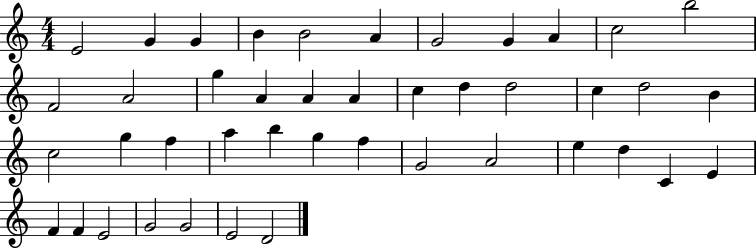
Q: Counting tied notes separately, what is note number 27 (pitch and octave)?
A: A5